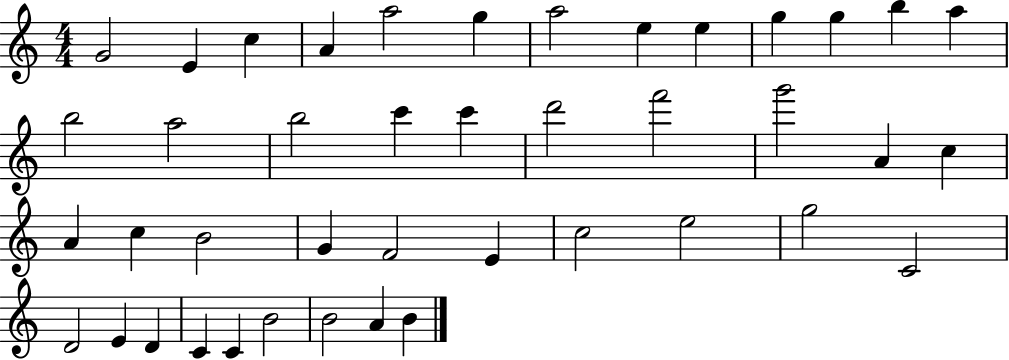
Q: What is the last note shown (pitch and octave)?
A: B4